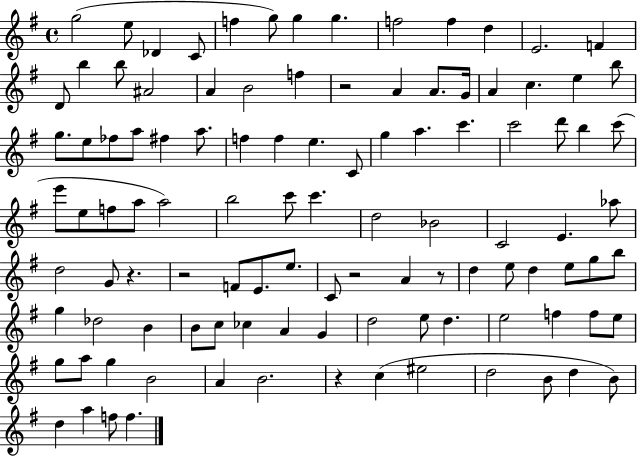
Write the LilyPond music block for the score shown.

{
  \clef treble
  \time 4/4
  \defaultTimeSignature
  \key g \major
  g''2( e''8 des'4 c'8 | f''4 g''8) g''4 g''4. | f''2 f''4 d''4 | e'2. f'4 | \break d'8 b''4 b''8 ais'2 | a'4 b'2 f''4 | r2 a'4 a'8. g'16 | a'4 c''4. e''4 b''8 | \break g''8. e''8 fes''8 a''8 fis''4 a''8. | f''4 f''4 e''4. c'8 | g''4 a''4. c'''4. | c'''2 d'''8 b''4 c'''8( | \break e'''8 e''8 f''8 a''8 a''2) | b''2 c'''8 c'''4. | d''2 bes'2 | c'2 e'4. aes''8 | \break d''2 g'8 r4. | r2 f'8 e'8. e''8. | c'8 r2 a'4 r8 | d''4 e''8 d''4 e''8 g''8 b''8 | \break g''4 des''2 b'4 | b'8 c''8 ces''4 a'4 g'4 | d''2 e''8 d''4. | e''2 f''4 f''8 e''8 | \break g''8 a''8 g''4 b'2 | a'4 b'2. | r4 c''4( eis''2 | d''2 b'8 d''4 b'8) | \break d''4 a''4 f''8 f''4. | \bar "|."
}